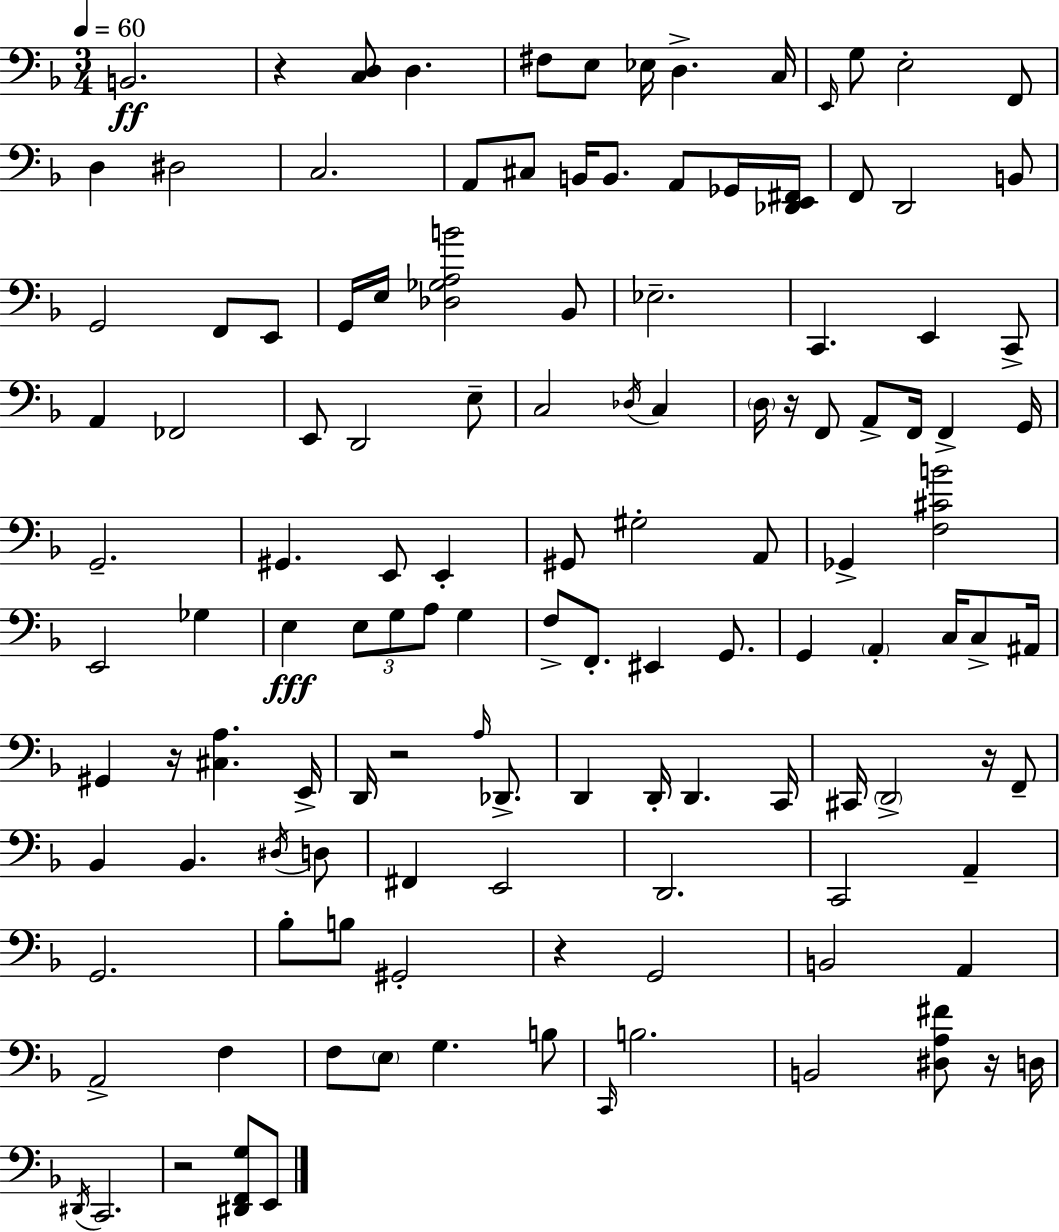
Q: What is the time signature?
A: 3/4